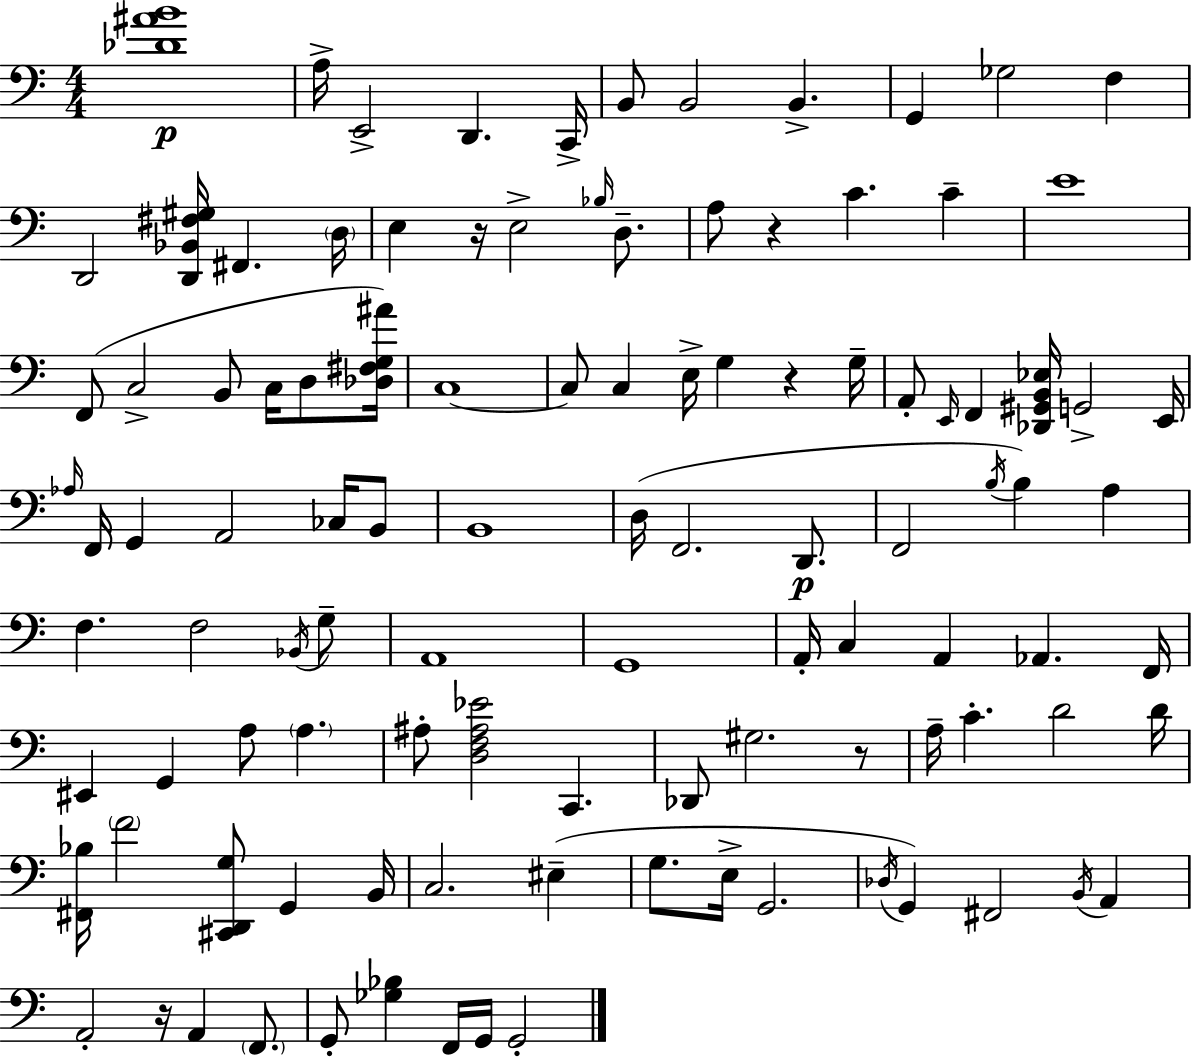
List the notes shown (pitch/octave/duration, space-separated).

[Db4,A#4,B4]/w A3/s E2/h D2/q. C2/s B2/e B2/h B2/q. G2/q Gb3/h F3/q D2/h [D2,Bb2,F#3,G#3]/s F#2/q. D3/s E3/q R/s E3/h {Bb3/s} D3/e. A3/e R/q C4/q. C4/q E4/w F2/e C3/h B2/e C3/s D3/e [Db3,F#3,G3,A#4]/s C3/w C3/e C3/q E3/s G3/q R/q G3/s A2/e {E2/s} F2/q [Db2,G#2,B2,Eb3]/s G2/h E2/s {Ab3/s} F2/s G2/q A2/h Cb3/s B2/e B2/w D3/s F2/h. D2/e. F2/h {B3/s} B3/q A3/q F3/q. F3/h {Bb2/s} G3/e A2/w G2/w A2/s C3/q A2/q Ab2/q. F2/s E#2/q G2/q A3/e A3/q. A#3/e [D3,F3,A#3,Eb4]/h C2/q. Db2/e G#3/h. R/e A3/s C4/q. D4/h D4/s [F#2,Bb3]/s F4/h [C#2,D2,G3]/e G2/q B2/s C3/h. E#3/q G3/e. E3/s G2/h. {Db3/s} G2/q F#2/h {B2/s} A2/q A2/h R/s A2/q F2/e. G2/e [Gb3,Bb3]/q F2/s G2/s G2/h